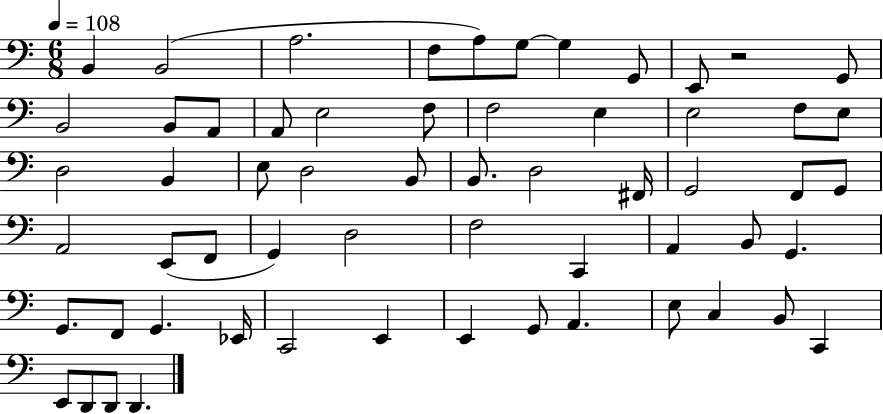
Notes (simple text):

B2/q B2/h A3/h. F3/e A3/e G3/e G3/q G2/e E2/e R/h G2/e B2/h B2/e A2/e A2/e E3/h F3/e F3/h E3/q E3/h F3/e E3/e D3/h B2/q E3/e D3/h B2/e B2/e. D3/h F#2/s G2/h F2/e G2/e A2/h E2/e F2/e G2/q D3/h F3/h C2/q A2/q B2/e G2/q. G2/e. F2/e G2/q. Eb2/s C2/h E2/q E2/q G2/e A2/q. E3/e C3/q B2/e C2/q E2/e D2/e D2/e D2/q.